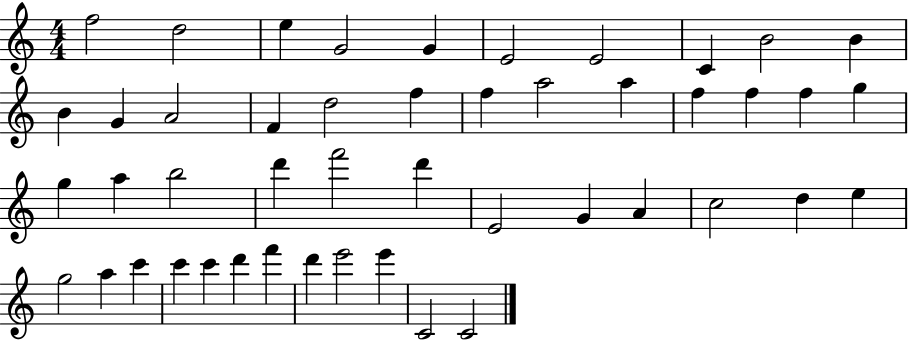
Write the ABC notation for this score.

X:1
T:
M:4/4
L:1/8
K:C
f4 d4 | e2 G4 G2 | E4 E4 | C2 B4 B2 |
B2 G2 A4 | F2 d4 f2 | f2 a4 a2 | f2 f2 f2 g2 |
g2 a2 b4 | d'2 f'4 d'2 | E4 G2 A2 | c4 d2 e2 |
g4 a2 c'2 | c'2 c'2 d'2 f'2 | d'2 e'4 e'2 | C4 C4 |]